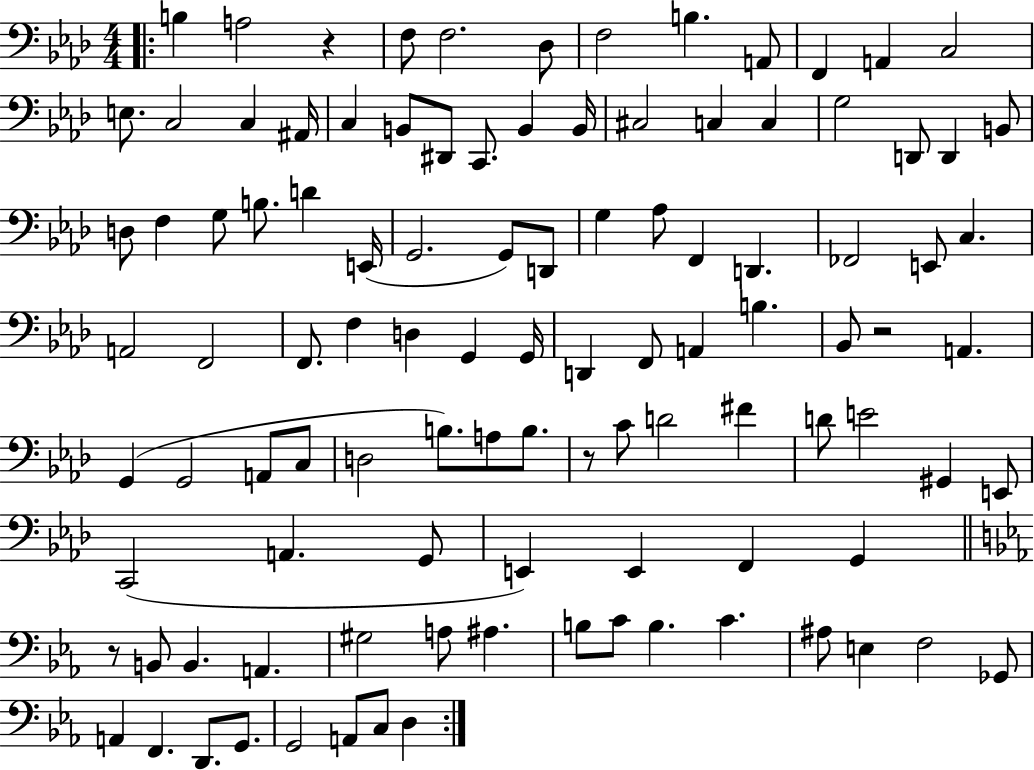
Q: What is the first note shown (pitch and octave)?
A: B3